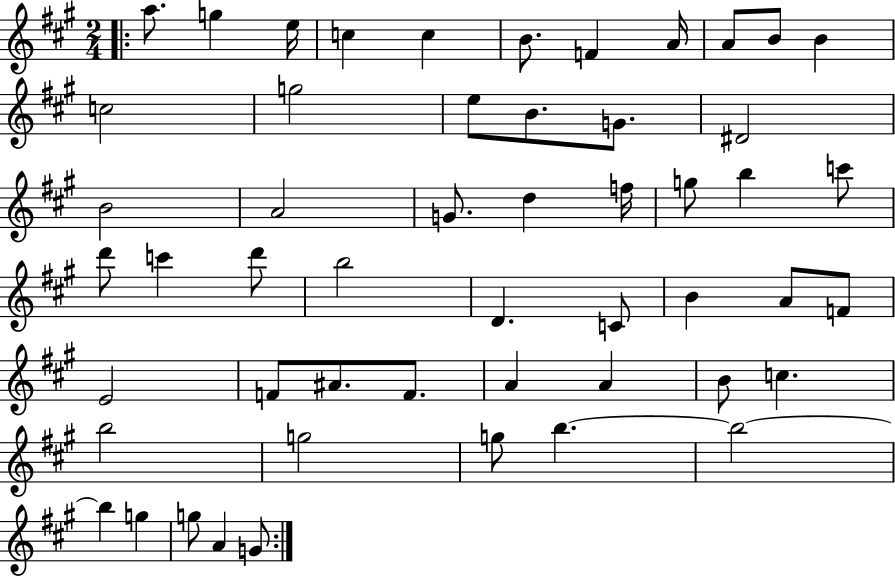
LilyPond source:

{
  \clef treble
  \numericTimeSignature
  \time 2/4
  \key a \major
  \repeat volta 2 { \bar ".|:" a''8. g''4 e''16 | c''4 c''4 | b'8. f'4 a'16 | a'8 b'8 b'4 | \break c''2 | g''2 | e''8 b'8. g'8. | dis'2 | \break b'2 | a'2 | g'8. d''4 f''16 | g''8 b''4 c'''8 | \break d'''8 c'''4 d'''8 | b''2 | d'4. c'8 | b'4 a'8 f'8 | \break e'2 | f'8 ais'8. f'8. | a'4 a'4 | b'8 c''4. | \break b''2 | g''2 | g''8 b''4.~ | b''2~ | \break b''4 g''4 | g''8 a'4 g'8 | }
}